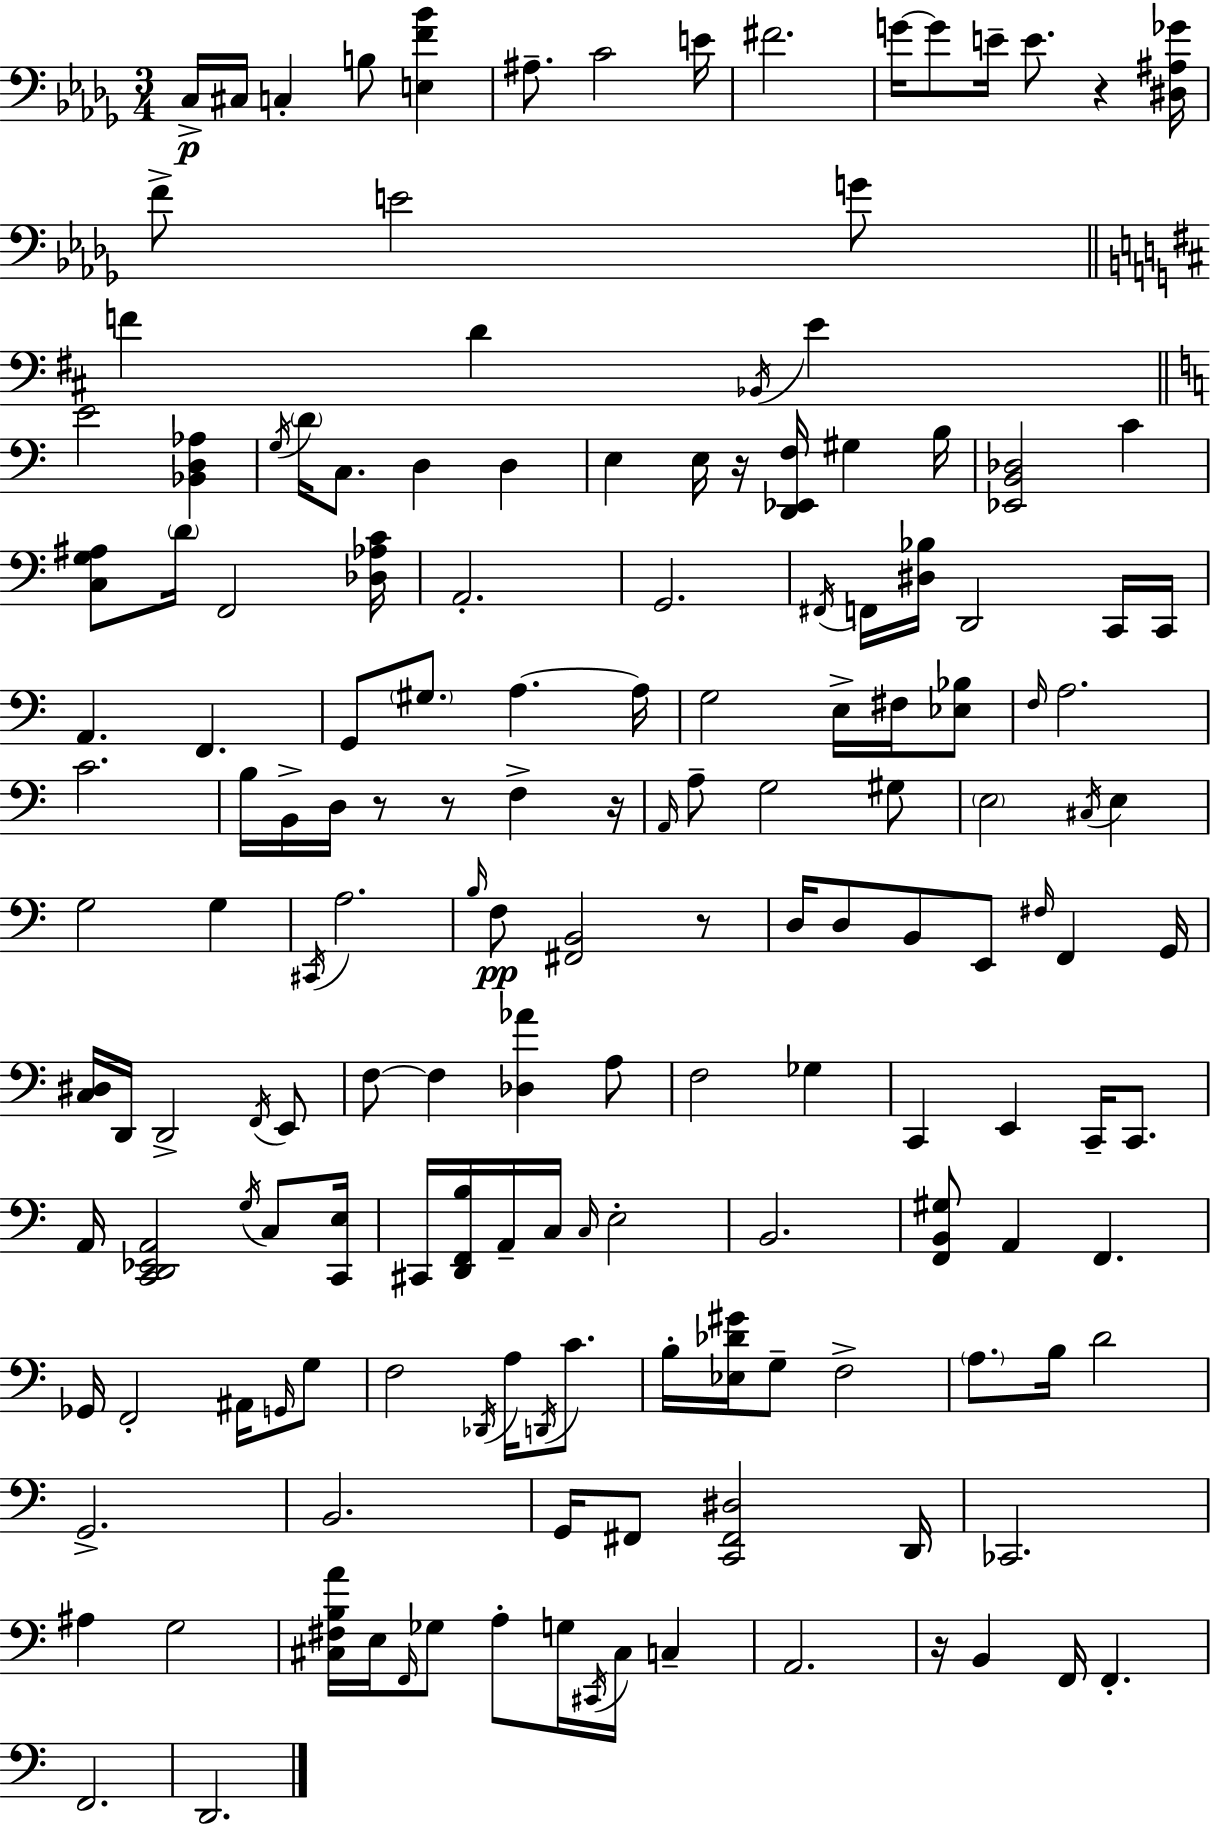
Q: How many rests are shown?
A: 7